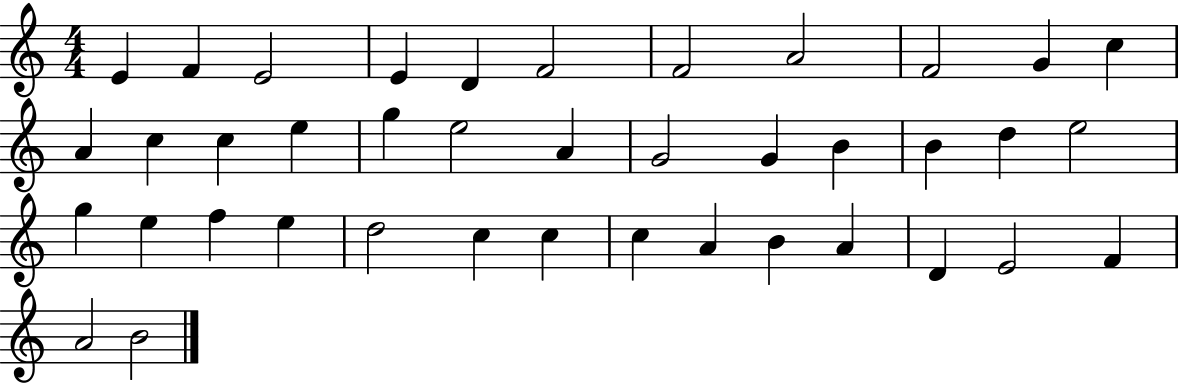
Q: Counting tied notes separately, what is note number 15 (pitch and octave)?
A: E5